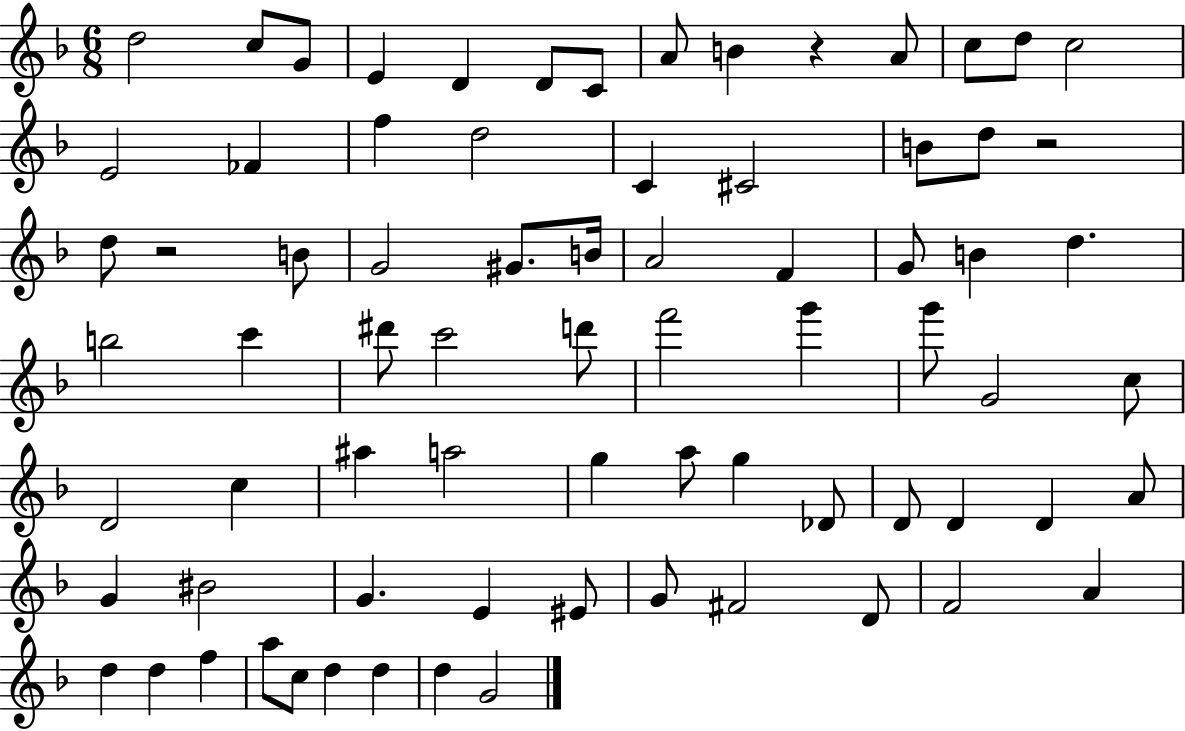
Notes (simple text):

D5/h C5/e G4/e E4/q D4/q D4/e C4/e A4/e B4/q R/q A4/e C5/e D5/e C5/h E4/h Fb4/q F5/q D5/h C4/q C#4/h B4/e D5/e R/h D5/e R/h B4/e G4/h G#4/e. B4/s A4/h F4/q G4/e B4/q D5/q. B5/h C6/q D#6/e C6/h D6/e F6/h G6/q G6/e G4/h C5/e D4/h C5/q A#5/q A5/h G5/q A5/e G5/q Db4/e D4/e D4/q D4/q A4/e G4/q B#4/h G4/q. E4/q E#4/e G4/e F#4/h D4/e F4/h A4/q D5/q D5/q F5/q A5/e C5/e D5/q D5/q D5/q G4/h